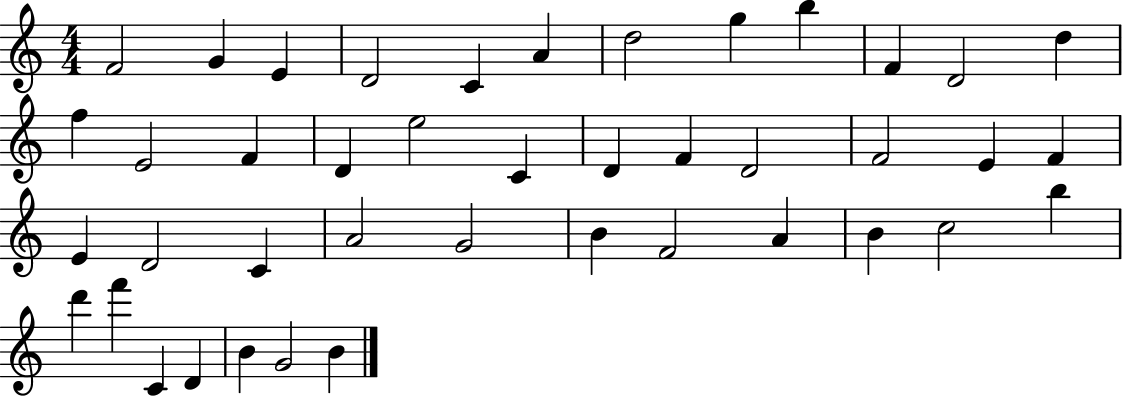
F4/h G4/q E4/q D4/h C4/q A4/q D5/h G5/q B5/q F4/q D4/h D5/q F5/q E4/h F4/q D4/q E5/h C4/q D4/q F4/q D4/h F4/h E4/q F4/q E4/q D4/h C4/q A4/h G4/h B4/q F4/h A4/q B4/q C5/h B5/q D6/q F6/q C4/q D4/q B4/q G4/h B4/q